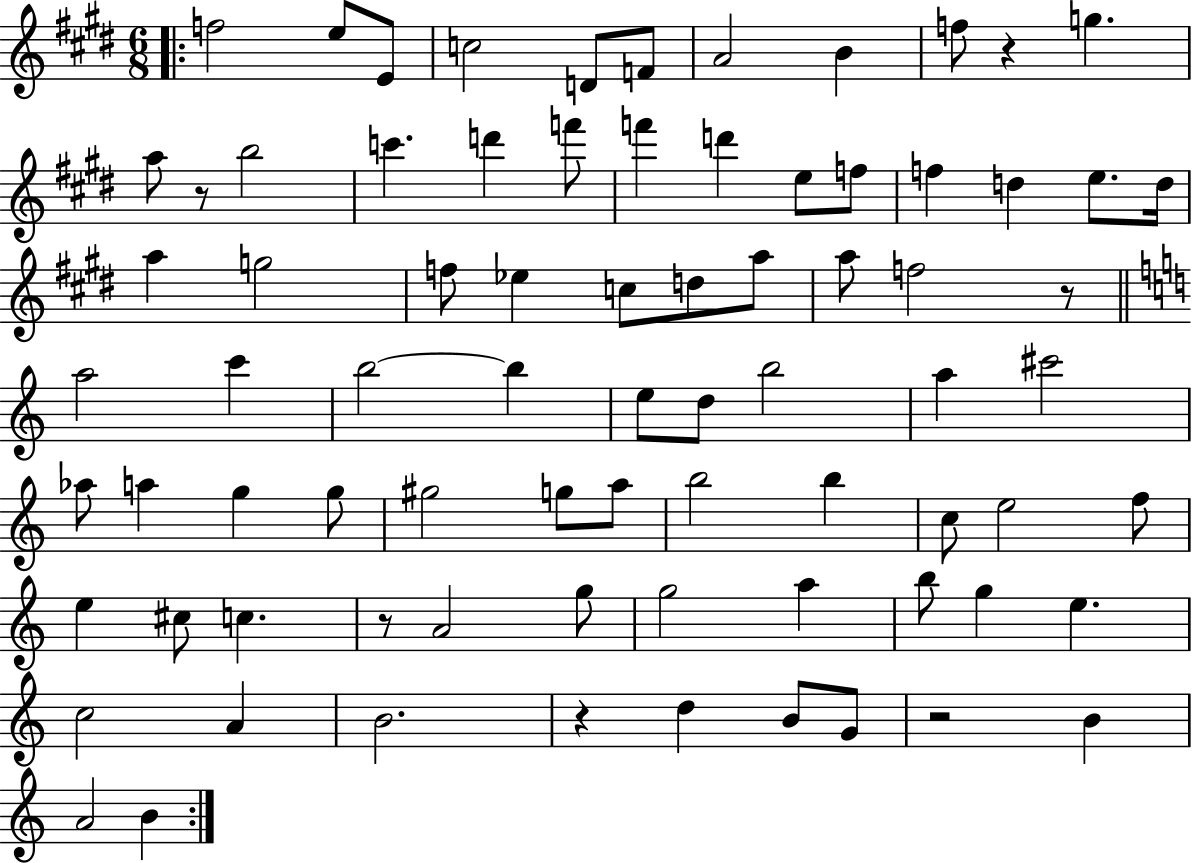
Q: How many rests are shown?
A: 6